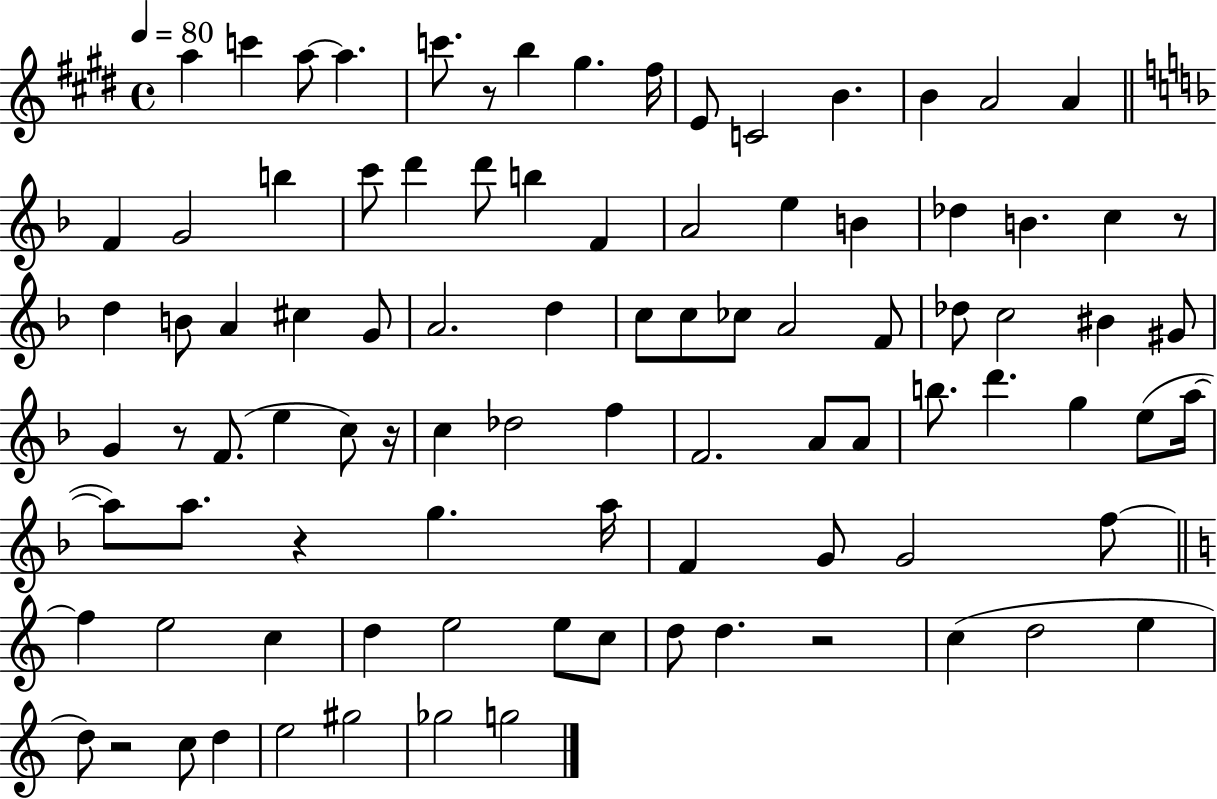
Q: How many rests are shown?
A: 7